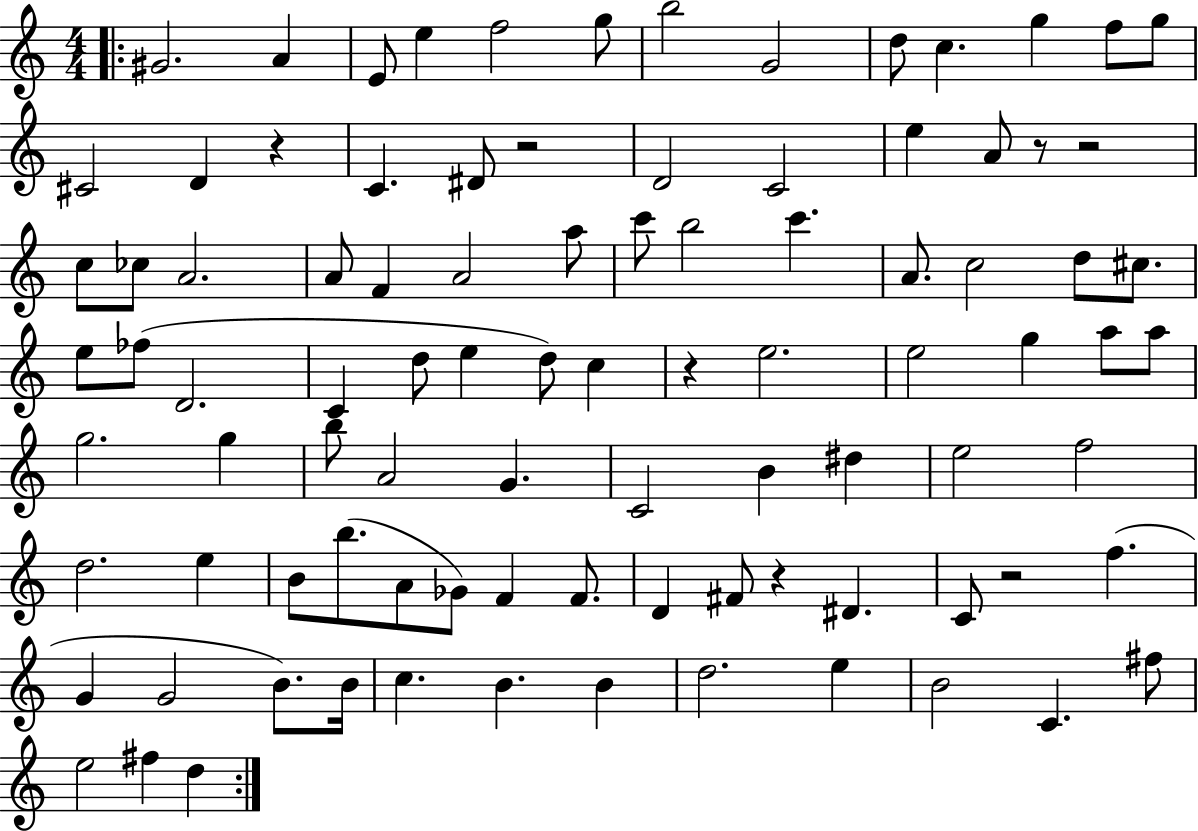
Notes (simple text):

G#4/h. A4/q E4/e E5/q F5/h G5/e B5/h G4/h D5/e C5/q. G5/q F5/e G5/e C#4/h D4/q R/q C4/q. D#4/e R/h D4/h C4/h E5/q A4/e R/e R/h C5/e Cb5/e A4/h. A4/e F4/q A4/h A5/e C6/e B5/h C6/q. A4/e. C5/h D5/e C#5/e. E5/e Fb5/e D4/h. C4/q D5/e E5/q D5/e C5/q R/q E5/h. E5/h G5/q A5/e A5/e G5/h. G5/q B5/e A4/h G4/q. C4/h B4/q D#5/q E5/h F5/h D5/h. E5/q B4/e B5/e. A4/e Gb4/e F4/q F4/e. D4/q F#4/e R/q D#4/q. C4/e R/h F5/q. G4/q G4/h B4/e. B4/s C5/q. B4/q. B4/q D5/h. E5/q B4/h C4/q. F#5/e E5/h F#5/q D5/q